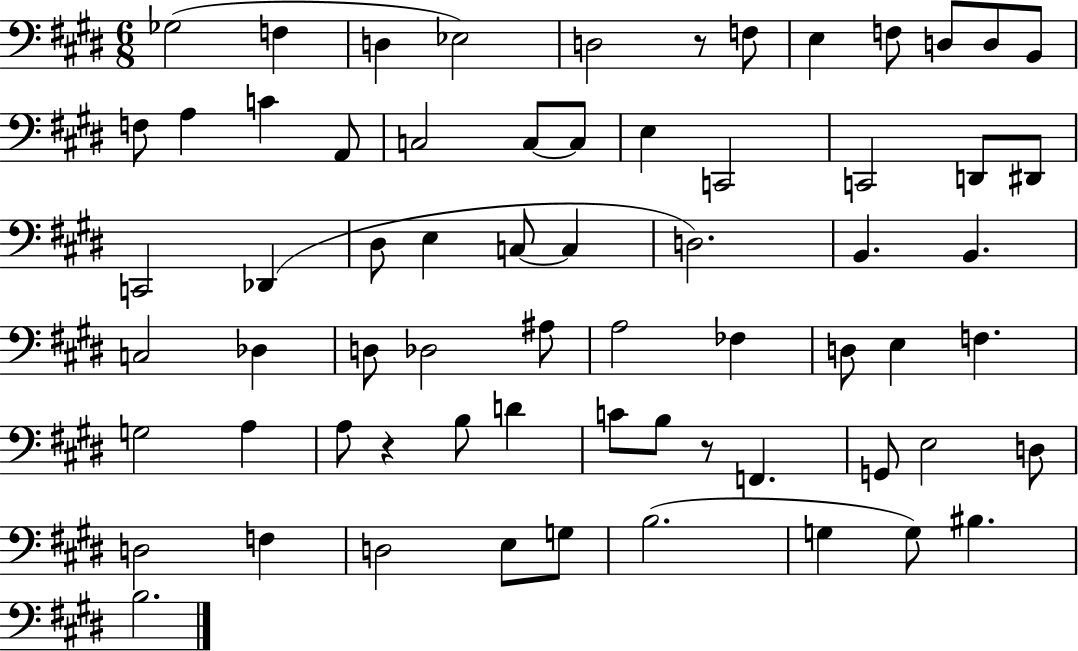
{
  \clef bass
  \numericTimeSignature
  \time 6/8
  \key e \major
  ges2( f4 | d4 ees2) | d2 r8 f8 | e4 f8 d8 d8 b,8 | \break f8 a4 c'4 a,8 | c2 c8~ c8 | e4 c,2 | c,2 d,8 dis,8 | \break c,2 des,4( | dis8 e4 c8~ c4 | d2.) | b,4. b,4. | \break c2 des4 | d8 des2 ais8 | a2 fes4 | d8 e4 f4. | \break g2 a4 | a8 r4 b8 d'4 | c'8 b8 r8 f,4. | g,8 e2 d8 | \break d2 f4 | d2 e8 g8 | b2.( | g4 g8) bis4. | \break b2. | \bar "|."
}